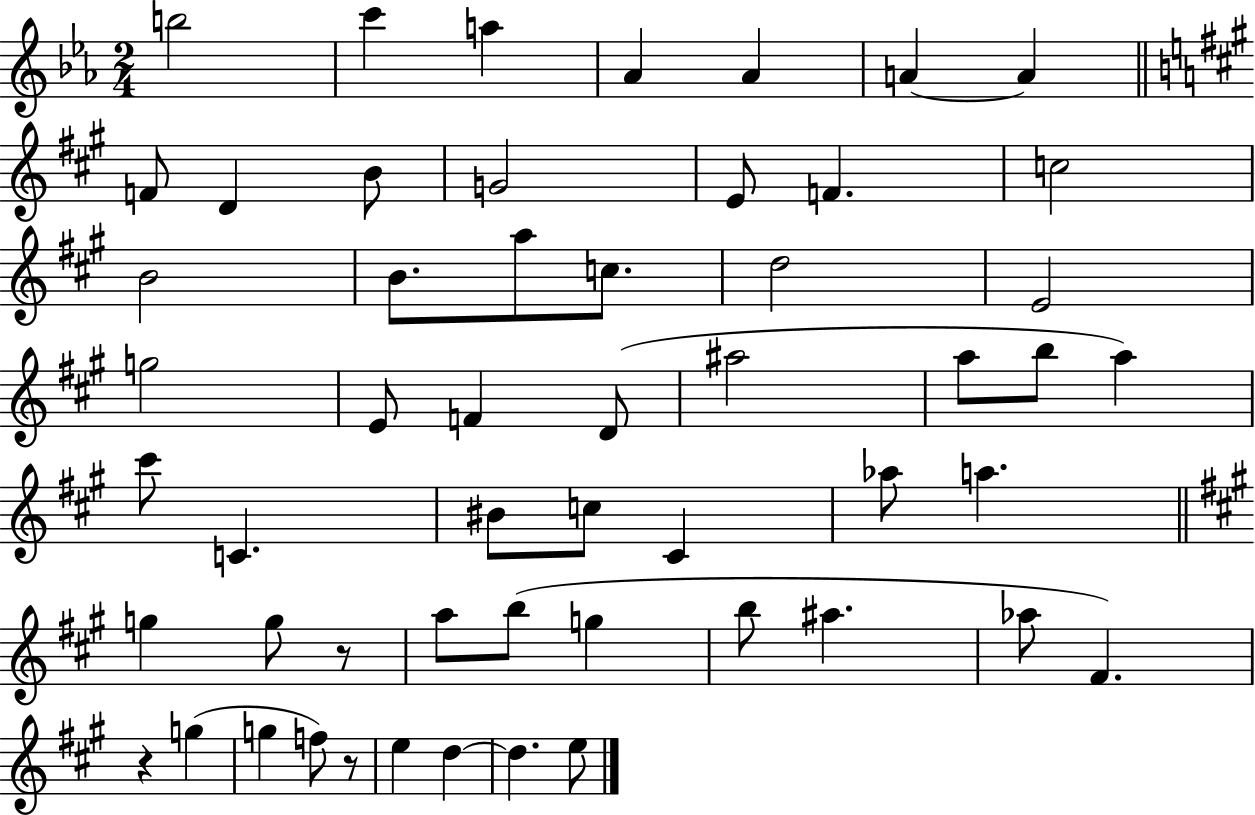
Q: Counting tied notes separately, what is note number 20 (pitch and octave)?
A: E4